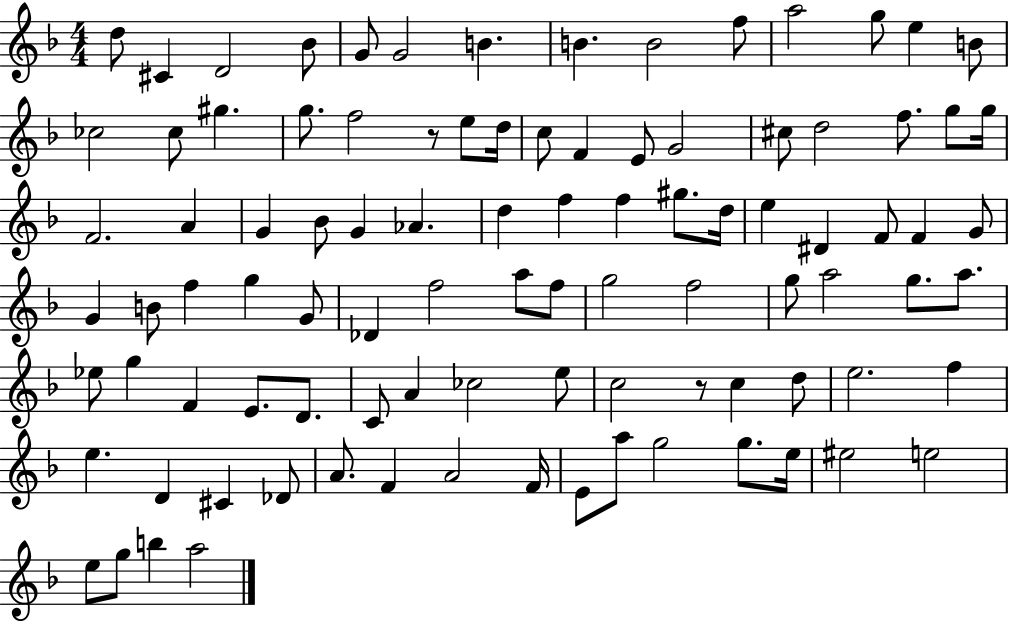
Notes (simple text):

D5/e C#4/q D4/h Bb4/e G4/e G4/h B4/q. B4/q. B4/h F5/e A5/h G5/e E5/q B4/e Cb5/h Cb5/e G#5/q. G5/e. F5/h R/e E5/e D5/s C5/e F4/q E4/e G4/h C#5/e D5/h F5/e. G5/e G5/s F4/h. A4/q G4/q Bb4/e G4/q Ab4/q. D5/q F5/q F5/q G#5/e. D5/s E5/q D#4/q F4/e F4/q G4/e G4/q B4/e F5/q G5/q G4/e Db4/q F5/h A5/e F5/e G5/h F5/h G5/e A5/h G5/e. A5/e. Eb5/e G5/q F4/q E4/e. D4/e. C4/e A4/q Cb5/h E5/e C5/h R/e C5/q D5/e E5/h. F5/q E5/q. D4/q C#4/q Db4/e A4/e. F4/q A4/h F4/s E4/e A5/e G5/h G5/e. E5/s E#5/h E5/h E5/e G5/e B5/q A5/h